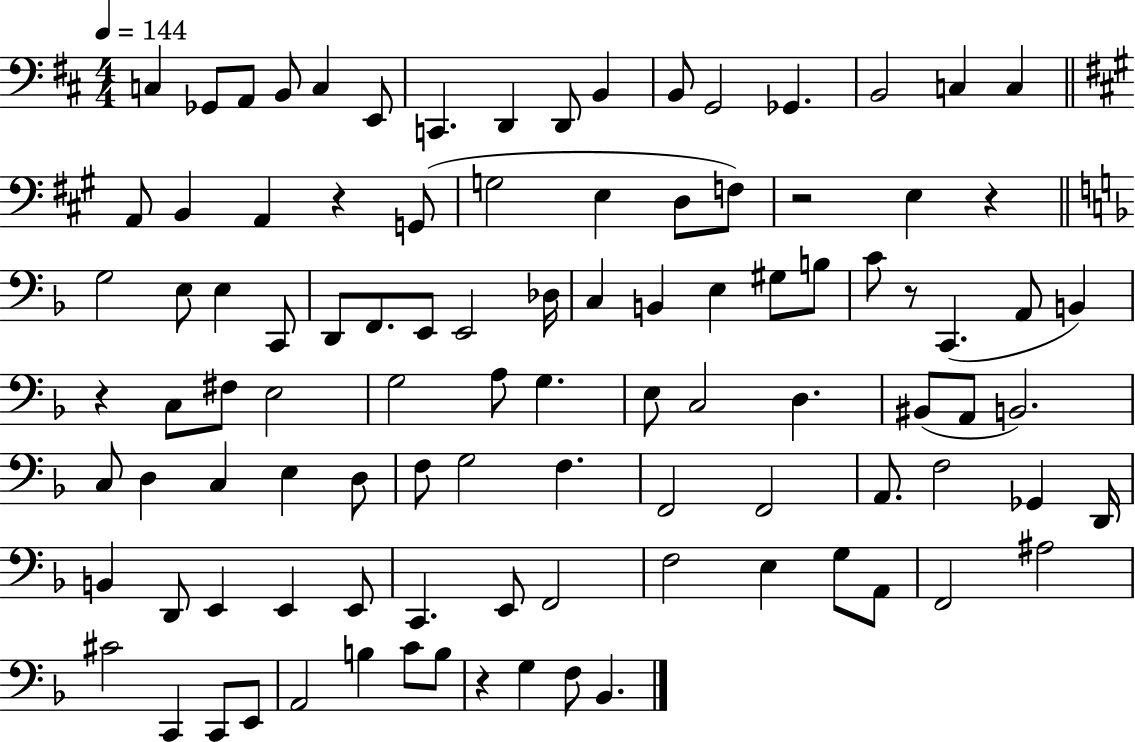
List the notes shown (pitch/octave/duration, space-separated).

C3/q Gb2/e A2/e B2/e C3/q E2/e C2/q. D2/q D2/e B2/q B2/e G2/h Gb2/q. B2/h C3/q C3/q A2/e B2/q A2/q R/q G2/e G3/h E3/q D3/e F3/e R/h E3/q R/q G3/h E3/e E3/q C2/e D2/e F2/e. E2/e E2/h Db3/s C3/q B2/q E3/q G#3/e B3/e C4/e R/e C2/q. A2/e B2/q R/q C3/e F#3/e E3/h G3/h A3/e G3/q. E3/e C3/h D3/q. B#2/e A2/e B2/h. C3/e D3/q C3/q E3/q D3/e F3/e G3/h F3/q. F2/h F2/h A2/e. F3/h Gb2/q D2/s B2/q D2/e E2/q E2/q E2/e C2/q. E2/e F2/h F3/h E3/q G3/e A2/e F2/h A#3/h C#4/h C2/q C2/e E2/e A2/h B3/q C4/e B3/e R/q G3/q F3/e Bb2/q.